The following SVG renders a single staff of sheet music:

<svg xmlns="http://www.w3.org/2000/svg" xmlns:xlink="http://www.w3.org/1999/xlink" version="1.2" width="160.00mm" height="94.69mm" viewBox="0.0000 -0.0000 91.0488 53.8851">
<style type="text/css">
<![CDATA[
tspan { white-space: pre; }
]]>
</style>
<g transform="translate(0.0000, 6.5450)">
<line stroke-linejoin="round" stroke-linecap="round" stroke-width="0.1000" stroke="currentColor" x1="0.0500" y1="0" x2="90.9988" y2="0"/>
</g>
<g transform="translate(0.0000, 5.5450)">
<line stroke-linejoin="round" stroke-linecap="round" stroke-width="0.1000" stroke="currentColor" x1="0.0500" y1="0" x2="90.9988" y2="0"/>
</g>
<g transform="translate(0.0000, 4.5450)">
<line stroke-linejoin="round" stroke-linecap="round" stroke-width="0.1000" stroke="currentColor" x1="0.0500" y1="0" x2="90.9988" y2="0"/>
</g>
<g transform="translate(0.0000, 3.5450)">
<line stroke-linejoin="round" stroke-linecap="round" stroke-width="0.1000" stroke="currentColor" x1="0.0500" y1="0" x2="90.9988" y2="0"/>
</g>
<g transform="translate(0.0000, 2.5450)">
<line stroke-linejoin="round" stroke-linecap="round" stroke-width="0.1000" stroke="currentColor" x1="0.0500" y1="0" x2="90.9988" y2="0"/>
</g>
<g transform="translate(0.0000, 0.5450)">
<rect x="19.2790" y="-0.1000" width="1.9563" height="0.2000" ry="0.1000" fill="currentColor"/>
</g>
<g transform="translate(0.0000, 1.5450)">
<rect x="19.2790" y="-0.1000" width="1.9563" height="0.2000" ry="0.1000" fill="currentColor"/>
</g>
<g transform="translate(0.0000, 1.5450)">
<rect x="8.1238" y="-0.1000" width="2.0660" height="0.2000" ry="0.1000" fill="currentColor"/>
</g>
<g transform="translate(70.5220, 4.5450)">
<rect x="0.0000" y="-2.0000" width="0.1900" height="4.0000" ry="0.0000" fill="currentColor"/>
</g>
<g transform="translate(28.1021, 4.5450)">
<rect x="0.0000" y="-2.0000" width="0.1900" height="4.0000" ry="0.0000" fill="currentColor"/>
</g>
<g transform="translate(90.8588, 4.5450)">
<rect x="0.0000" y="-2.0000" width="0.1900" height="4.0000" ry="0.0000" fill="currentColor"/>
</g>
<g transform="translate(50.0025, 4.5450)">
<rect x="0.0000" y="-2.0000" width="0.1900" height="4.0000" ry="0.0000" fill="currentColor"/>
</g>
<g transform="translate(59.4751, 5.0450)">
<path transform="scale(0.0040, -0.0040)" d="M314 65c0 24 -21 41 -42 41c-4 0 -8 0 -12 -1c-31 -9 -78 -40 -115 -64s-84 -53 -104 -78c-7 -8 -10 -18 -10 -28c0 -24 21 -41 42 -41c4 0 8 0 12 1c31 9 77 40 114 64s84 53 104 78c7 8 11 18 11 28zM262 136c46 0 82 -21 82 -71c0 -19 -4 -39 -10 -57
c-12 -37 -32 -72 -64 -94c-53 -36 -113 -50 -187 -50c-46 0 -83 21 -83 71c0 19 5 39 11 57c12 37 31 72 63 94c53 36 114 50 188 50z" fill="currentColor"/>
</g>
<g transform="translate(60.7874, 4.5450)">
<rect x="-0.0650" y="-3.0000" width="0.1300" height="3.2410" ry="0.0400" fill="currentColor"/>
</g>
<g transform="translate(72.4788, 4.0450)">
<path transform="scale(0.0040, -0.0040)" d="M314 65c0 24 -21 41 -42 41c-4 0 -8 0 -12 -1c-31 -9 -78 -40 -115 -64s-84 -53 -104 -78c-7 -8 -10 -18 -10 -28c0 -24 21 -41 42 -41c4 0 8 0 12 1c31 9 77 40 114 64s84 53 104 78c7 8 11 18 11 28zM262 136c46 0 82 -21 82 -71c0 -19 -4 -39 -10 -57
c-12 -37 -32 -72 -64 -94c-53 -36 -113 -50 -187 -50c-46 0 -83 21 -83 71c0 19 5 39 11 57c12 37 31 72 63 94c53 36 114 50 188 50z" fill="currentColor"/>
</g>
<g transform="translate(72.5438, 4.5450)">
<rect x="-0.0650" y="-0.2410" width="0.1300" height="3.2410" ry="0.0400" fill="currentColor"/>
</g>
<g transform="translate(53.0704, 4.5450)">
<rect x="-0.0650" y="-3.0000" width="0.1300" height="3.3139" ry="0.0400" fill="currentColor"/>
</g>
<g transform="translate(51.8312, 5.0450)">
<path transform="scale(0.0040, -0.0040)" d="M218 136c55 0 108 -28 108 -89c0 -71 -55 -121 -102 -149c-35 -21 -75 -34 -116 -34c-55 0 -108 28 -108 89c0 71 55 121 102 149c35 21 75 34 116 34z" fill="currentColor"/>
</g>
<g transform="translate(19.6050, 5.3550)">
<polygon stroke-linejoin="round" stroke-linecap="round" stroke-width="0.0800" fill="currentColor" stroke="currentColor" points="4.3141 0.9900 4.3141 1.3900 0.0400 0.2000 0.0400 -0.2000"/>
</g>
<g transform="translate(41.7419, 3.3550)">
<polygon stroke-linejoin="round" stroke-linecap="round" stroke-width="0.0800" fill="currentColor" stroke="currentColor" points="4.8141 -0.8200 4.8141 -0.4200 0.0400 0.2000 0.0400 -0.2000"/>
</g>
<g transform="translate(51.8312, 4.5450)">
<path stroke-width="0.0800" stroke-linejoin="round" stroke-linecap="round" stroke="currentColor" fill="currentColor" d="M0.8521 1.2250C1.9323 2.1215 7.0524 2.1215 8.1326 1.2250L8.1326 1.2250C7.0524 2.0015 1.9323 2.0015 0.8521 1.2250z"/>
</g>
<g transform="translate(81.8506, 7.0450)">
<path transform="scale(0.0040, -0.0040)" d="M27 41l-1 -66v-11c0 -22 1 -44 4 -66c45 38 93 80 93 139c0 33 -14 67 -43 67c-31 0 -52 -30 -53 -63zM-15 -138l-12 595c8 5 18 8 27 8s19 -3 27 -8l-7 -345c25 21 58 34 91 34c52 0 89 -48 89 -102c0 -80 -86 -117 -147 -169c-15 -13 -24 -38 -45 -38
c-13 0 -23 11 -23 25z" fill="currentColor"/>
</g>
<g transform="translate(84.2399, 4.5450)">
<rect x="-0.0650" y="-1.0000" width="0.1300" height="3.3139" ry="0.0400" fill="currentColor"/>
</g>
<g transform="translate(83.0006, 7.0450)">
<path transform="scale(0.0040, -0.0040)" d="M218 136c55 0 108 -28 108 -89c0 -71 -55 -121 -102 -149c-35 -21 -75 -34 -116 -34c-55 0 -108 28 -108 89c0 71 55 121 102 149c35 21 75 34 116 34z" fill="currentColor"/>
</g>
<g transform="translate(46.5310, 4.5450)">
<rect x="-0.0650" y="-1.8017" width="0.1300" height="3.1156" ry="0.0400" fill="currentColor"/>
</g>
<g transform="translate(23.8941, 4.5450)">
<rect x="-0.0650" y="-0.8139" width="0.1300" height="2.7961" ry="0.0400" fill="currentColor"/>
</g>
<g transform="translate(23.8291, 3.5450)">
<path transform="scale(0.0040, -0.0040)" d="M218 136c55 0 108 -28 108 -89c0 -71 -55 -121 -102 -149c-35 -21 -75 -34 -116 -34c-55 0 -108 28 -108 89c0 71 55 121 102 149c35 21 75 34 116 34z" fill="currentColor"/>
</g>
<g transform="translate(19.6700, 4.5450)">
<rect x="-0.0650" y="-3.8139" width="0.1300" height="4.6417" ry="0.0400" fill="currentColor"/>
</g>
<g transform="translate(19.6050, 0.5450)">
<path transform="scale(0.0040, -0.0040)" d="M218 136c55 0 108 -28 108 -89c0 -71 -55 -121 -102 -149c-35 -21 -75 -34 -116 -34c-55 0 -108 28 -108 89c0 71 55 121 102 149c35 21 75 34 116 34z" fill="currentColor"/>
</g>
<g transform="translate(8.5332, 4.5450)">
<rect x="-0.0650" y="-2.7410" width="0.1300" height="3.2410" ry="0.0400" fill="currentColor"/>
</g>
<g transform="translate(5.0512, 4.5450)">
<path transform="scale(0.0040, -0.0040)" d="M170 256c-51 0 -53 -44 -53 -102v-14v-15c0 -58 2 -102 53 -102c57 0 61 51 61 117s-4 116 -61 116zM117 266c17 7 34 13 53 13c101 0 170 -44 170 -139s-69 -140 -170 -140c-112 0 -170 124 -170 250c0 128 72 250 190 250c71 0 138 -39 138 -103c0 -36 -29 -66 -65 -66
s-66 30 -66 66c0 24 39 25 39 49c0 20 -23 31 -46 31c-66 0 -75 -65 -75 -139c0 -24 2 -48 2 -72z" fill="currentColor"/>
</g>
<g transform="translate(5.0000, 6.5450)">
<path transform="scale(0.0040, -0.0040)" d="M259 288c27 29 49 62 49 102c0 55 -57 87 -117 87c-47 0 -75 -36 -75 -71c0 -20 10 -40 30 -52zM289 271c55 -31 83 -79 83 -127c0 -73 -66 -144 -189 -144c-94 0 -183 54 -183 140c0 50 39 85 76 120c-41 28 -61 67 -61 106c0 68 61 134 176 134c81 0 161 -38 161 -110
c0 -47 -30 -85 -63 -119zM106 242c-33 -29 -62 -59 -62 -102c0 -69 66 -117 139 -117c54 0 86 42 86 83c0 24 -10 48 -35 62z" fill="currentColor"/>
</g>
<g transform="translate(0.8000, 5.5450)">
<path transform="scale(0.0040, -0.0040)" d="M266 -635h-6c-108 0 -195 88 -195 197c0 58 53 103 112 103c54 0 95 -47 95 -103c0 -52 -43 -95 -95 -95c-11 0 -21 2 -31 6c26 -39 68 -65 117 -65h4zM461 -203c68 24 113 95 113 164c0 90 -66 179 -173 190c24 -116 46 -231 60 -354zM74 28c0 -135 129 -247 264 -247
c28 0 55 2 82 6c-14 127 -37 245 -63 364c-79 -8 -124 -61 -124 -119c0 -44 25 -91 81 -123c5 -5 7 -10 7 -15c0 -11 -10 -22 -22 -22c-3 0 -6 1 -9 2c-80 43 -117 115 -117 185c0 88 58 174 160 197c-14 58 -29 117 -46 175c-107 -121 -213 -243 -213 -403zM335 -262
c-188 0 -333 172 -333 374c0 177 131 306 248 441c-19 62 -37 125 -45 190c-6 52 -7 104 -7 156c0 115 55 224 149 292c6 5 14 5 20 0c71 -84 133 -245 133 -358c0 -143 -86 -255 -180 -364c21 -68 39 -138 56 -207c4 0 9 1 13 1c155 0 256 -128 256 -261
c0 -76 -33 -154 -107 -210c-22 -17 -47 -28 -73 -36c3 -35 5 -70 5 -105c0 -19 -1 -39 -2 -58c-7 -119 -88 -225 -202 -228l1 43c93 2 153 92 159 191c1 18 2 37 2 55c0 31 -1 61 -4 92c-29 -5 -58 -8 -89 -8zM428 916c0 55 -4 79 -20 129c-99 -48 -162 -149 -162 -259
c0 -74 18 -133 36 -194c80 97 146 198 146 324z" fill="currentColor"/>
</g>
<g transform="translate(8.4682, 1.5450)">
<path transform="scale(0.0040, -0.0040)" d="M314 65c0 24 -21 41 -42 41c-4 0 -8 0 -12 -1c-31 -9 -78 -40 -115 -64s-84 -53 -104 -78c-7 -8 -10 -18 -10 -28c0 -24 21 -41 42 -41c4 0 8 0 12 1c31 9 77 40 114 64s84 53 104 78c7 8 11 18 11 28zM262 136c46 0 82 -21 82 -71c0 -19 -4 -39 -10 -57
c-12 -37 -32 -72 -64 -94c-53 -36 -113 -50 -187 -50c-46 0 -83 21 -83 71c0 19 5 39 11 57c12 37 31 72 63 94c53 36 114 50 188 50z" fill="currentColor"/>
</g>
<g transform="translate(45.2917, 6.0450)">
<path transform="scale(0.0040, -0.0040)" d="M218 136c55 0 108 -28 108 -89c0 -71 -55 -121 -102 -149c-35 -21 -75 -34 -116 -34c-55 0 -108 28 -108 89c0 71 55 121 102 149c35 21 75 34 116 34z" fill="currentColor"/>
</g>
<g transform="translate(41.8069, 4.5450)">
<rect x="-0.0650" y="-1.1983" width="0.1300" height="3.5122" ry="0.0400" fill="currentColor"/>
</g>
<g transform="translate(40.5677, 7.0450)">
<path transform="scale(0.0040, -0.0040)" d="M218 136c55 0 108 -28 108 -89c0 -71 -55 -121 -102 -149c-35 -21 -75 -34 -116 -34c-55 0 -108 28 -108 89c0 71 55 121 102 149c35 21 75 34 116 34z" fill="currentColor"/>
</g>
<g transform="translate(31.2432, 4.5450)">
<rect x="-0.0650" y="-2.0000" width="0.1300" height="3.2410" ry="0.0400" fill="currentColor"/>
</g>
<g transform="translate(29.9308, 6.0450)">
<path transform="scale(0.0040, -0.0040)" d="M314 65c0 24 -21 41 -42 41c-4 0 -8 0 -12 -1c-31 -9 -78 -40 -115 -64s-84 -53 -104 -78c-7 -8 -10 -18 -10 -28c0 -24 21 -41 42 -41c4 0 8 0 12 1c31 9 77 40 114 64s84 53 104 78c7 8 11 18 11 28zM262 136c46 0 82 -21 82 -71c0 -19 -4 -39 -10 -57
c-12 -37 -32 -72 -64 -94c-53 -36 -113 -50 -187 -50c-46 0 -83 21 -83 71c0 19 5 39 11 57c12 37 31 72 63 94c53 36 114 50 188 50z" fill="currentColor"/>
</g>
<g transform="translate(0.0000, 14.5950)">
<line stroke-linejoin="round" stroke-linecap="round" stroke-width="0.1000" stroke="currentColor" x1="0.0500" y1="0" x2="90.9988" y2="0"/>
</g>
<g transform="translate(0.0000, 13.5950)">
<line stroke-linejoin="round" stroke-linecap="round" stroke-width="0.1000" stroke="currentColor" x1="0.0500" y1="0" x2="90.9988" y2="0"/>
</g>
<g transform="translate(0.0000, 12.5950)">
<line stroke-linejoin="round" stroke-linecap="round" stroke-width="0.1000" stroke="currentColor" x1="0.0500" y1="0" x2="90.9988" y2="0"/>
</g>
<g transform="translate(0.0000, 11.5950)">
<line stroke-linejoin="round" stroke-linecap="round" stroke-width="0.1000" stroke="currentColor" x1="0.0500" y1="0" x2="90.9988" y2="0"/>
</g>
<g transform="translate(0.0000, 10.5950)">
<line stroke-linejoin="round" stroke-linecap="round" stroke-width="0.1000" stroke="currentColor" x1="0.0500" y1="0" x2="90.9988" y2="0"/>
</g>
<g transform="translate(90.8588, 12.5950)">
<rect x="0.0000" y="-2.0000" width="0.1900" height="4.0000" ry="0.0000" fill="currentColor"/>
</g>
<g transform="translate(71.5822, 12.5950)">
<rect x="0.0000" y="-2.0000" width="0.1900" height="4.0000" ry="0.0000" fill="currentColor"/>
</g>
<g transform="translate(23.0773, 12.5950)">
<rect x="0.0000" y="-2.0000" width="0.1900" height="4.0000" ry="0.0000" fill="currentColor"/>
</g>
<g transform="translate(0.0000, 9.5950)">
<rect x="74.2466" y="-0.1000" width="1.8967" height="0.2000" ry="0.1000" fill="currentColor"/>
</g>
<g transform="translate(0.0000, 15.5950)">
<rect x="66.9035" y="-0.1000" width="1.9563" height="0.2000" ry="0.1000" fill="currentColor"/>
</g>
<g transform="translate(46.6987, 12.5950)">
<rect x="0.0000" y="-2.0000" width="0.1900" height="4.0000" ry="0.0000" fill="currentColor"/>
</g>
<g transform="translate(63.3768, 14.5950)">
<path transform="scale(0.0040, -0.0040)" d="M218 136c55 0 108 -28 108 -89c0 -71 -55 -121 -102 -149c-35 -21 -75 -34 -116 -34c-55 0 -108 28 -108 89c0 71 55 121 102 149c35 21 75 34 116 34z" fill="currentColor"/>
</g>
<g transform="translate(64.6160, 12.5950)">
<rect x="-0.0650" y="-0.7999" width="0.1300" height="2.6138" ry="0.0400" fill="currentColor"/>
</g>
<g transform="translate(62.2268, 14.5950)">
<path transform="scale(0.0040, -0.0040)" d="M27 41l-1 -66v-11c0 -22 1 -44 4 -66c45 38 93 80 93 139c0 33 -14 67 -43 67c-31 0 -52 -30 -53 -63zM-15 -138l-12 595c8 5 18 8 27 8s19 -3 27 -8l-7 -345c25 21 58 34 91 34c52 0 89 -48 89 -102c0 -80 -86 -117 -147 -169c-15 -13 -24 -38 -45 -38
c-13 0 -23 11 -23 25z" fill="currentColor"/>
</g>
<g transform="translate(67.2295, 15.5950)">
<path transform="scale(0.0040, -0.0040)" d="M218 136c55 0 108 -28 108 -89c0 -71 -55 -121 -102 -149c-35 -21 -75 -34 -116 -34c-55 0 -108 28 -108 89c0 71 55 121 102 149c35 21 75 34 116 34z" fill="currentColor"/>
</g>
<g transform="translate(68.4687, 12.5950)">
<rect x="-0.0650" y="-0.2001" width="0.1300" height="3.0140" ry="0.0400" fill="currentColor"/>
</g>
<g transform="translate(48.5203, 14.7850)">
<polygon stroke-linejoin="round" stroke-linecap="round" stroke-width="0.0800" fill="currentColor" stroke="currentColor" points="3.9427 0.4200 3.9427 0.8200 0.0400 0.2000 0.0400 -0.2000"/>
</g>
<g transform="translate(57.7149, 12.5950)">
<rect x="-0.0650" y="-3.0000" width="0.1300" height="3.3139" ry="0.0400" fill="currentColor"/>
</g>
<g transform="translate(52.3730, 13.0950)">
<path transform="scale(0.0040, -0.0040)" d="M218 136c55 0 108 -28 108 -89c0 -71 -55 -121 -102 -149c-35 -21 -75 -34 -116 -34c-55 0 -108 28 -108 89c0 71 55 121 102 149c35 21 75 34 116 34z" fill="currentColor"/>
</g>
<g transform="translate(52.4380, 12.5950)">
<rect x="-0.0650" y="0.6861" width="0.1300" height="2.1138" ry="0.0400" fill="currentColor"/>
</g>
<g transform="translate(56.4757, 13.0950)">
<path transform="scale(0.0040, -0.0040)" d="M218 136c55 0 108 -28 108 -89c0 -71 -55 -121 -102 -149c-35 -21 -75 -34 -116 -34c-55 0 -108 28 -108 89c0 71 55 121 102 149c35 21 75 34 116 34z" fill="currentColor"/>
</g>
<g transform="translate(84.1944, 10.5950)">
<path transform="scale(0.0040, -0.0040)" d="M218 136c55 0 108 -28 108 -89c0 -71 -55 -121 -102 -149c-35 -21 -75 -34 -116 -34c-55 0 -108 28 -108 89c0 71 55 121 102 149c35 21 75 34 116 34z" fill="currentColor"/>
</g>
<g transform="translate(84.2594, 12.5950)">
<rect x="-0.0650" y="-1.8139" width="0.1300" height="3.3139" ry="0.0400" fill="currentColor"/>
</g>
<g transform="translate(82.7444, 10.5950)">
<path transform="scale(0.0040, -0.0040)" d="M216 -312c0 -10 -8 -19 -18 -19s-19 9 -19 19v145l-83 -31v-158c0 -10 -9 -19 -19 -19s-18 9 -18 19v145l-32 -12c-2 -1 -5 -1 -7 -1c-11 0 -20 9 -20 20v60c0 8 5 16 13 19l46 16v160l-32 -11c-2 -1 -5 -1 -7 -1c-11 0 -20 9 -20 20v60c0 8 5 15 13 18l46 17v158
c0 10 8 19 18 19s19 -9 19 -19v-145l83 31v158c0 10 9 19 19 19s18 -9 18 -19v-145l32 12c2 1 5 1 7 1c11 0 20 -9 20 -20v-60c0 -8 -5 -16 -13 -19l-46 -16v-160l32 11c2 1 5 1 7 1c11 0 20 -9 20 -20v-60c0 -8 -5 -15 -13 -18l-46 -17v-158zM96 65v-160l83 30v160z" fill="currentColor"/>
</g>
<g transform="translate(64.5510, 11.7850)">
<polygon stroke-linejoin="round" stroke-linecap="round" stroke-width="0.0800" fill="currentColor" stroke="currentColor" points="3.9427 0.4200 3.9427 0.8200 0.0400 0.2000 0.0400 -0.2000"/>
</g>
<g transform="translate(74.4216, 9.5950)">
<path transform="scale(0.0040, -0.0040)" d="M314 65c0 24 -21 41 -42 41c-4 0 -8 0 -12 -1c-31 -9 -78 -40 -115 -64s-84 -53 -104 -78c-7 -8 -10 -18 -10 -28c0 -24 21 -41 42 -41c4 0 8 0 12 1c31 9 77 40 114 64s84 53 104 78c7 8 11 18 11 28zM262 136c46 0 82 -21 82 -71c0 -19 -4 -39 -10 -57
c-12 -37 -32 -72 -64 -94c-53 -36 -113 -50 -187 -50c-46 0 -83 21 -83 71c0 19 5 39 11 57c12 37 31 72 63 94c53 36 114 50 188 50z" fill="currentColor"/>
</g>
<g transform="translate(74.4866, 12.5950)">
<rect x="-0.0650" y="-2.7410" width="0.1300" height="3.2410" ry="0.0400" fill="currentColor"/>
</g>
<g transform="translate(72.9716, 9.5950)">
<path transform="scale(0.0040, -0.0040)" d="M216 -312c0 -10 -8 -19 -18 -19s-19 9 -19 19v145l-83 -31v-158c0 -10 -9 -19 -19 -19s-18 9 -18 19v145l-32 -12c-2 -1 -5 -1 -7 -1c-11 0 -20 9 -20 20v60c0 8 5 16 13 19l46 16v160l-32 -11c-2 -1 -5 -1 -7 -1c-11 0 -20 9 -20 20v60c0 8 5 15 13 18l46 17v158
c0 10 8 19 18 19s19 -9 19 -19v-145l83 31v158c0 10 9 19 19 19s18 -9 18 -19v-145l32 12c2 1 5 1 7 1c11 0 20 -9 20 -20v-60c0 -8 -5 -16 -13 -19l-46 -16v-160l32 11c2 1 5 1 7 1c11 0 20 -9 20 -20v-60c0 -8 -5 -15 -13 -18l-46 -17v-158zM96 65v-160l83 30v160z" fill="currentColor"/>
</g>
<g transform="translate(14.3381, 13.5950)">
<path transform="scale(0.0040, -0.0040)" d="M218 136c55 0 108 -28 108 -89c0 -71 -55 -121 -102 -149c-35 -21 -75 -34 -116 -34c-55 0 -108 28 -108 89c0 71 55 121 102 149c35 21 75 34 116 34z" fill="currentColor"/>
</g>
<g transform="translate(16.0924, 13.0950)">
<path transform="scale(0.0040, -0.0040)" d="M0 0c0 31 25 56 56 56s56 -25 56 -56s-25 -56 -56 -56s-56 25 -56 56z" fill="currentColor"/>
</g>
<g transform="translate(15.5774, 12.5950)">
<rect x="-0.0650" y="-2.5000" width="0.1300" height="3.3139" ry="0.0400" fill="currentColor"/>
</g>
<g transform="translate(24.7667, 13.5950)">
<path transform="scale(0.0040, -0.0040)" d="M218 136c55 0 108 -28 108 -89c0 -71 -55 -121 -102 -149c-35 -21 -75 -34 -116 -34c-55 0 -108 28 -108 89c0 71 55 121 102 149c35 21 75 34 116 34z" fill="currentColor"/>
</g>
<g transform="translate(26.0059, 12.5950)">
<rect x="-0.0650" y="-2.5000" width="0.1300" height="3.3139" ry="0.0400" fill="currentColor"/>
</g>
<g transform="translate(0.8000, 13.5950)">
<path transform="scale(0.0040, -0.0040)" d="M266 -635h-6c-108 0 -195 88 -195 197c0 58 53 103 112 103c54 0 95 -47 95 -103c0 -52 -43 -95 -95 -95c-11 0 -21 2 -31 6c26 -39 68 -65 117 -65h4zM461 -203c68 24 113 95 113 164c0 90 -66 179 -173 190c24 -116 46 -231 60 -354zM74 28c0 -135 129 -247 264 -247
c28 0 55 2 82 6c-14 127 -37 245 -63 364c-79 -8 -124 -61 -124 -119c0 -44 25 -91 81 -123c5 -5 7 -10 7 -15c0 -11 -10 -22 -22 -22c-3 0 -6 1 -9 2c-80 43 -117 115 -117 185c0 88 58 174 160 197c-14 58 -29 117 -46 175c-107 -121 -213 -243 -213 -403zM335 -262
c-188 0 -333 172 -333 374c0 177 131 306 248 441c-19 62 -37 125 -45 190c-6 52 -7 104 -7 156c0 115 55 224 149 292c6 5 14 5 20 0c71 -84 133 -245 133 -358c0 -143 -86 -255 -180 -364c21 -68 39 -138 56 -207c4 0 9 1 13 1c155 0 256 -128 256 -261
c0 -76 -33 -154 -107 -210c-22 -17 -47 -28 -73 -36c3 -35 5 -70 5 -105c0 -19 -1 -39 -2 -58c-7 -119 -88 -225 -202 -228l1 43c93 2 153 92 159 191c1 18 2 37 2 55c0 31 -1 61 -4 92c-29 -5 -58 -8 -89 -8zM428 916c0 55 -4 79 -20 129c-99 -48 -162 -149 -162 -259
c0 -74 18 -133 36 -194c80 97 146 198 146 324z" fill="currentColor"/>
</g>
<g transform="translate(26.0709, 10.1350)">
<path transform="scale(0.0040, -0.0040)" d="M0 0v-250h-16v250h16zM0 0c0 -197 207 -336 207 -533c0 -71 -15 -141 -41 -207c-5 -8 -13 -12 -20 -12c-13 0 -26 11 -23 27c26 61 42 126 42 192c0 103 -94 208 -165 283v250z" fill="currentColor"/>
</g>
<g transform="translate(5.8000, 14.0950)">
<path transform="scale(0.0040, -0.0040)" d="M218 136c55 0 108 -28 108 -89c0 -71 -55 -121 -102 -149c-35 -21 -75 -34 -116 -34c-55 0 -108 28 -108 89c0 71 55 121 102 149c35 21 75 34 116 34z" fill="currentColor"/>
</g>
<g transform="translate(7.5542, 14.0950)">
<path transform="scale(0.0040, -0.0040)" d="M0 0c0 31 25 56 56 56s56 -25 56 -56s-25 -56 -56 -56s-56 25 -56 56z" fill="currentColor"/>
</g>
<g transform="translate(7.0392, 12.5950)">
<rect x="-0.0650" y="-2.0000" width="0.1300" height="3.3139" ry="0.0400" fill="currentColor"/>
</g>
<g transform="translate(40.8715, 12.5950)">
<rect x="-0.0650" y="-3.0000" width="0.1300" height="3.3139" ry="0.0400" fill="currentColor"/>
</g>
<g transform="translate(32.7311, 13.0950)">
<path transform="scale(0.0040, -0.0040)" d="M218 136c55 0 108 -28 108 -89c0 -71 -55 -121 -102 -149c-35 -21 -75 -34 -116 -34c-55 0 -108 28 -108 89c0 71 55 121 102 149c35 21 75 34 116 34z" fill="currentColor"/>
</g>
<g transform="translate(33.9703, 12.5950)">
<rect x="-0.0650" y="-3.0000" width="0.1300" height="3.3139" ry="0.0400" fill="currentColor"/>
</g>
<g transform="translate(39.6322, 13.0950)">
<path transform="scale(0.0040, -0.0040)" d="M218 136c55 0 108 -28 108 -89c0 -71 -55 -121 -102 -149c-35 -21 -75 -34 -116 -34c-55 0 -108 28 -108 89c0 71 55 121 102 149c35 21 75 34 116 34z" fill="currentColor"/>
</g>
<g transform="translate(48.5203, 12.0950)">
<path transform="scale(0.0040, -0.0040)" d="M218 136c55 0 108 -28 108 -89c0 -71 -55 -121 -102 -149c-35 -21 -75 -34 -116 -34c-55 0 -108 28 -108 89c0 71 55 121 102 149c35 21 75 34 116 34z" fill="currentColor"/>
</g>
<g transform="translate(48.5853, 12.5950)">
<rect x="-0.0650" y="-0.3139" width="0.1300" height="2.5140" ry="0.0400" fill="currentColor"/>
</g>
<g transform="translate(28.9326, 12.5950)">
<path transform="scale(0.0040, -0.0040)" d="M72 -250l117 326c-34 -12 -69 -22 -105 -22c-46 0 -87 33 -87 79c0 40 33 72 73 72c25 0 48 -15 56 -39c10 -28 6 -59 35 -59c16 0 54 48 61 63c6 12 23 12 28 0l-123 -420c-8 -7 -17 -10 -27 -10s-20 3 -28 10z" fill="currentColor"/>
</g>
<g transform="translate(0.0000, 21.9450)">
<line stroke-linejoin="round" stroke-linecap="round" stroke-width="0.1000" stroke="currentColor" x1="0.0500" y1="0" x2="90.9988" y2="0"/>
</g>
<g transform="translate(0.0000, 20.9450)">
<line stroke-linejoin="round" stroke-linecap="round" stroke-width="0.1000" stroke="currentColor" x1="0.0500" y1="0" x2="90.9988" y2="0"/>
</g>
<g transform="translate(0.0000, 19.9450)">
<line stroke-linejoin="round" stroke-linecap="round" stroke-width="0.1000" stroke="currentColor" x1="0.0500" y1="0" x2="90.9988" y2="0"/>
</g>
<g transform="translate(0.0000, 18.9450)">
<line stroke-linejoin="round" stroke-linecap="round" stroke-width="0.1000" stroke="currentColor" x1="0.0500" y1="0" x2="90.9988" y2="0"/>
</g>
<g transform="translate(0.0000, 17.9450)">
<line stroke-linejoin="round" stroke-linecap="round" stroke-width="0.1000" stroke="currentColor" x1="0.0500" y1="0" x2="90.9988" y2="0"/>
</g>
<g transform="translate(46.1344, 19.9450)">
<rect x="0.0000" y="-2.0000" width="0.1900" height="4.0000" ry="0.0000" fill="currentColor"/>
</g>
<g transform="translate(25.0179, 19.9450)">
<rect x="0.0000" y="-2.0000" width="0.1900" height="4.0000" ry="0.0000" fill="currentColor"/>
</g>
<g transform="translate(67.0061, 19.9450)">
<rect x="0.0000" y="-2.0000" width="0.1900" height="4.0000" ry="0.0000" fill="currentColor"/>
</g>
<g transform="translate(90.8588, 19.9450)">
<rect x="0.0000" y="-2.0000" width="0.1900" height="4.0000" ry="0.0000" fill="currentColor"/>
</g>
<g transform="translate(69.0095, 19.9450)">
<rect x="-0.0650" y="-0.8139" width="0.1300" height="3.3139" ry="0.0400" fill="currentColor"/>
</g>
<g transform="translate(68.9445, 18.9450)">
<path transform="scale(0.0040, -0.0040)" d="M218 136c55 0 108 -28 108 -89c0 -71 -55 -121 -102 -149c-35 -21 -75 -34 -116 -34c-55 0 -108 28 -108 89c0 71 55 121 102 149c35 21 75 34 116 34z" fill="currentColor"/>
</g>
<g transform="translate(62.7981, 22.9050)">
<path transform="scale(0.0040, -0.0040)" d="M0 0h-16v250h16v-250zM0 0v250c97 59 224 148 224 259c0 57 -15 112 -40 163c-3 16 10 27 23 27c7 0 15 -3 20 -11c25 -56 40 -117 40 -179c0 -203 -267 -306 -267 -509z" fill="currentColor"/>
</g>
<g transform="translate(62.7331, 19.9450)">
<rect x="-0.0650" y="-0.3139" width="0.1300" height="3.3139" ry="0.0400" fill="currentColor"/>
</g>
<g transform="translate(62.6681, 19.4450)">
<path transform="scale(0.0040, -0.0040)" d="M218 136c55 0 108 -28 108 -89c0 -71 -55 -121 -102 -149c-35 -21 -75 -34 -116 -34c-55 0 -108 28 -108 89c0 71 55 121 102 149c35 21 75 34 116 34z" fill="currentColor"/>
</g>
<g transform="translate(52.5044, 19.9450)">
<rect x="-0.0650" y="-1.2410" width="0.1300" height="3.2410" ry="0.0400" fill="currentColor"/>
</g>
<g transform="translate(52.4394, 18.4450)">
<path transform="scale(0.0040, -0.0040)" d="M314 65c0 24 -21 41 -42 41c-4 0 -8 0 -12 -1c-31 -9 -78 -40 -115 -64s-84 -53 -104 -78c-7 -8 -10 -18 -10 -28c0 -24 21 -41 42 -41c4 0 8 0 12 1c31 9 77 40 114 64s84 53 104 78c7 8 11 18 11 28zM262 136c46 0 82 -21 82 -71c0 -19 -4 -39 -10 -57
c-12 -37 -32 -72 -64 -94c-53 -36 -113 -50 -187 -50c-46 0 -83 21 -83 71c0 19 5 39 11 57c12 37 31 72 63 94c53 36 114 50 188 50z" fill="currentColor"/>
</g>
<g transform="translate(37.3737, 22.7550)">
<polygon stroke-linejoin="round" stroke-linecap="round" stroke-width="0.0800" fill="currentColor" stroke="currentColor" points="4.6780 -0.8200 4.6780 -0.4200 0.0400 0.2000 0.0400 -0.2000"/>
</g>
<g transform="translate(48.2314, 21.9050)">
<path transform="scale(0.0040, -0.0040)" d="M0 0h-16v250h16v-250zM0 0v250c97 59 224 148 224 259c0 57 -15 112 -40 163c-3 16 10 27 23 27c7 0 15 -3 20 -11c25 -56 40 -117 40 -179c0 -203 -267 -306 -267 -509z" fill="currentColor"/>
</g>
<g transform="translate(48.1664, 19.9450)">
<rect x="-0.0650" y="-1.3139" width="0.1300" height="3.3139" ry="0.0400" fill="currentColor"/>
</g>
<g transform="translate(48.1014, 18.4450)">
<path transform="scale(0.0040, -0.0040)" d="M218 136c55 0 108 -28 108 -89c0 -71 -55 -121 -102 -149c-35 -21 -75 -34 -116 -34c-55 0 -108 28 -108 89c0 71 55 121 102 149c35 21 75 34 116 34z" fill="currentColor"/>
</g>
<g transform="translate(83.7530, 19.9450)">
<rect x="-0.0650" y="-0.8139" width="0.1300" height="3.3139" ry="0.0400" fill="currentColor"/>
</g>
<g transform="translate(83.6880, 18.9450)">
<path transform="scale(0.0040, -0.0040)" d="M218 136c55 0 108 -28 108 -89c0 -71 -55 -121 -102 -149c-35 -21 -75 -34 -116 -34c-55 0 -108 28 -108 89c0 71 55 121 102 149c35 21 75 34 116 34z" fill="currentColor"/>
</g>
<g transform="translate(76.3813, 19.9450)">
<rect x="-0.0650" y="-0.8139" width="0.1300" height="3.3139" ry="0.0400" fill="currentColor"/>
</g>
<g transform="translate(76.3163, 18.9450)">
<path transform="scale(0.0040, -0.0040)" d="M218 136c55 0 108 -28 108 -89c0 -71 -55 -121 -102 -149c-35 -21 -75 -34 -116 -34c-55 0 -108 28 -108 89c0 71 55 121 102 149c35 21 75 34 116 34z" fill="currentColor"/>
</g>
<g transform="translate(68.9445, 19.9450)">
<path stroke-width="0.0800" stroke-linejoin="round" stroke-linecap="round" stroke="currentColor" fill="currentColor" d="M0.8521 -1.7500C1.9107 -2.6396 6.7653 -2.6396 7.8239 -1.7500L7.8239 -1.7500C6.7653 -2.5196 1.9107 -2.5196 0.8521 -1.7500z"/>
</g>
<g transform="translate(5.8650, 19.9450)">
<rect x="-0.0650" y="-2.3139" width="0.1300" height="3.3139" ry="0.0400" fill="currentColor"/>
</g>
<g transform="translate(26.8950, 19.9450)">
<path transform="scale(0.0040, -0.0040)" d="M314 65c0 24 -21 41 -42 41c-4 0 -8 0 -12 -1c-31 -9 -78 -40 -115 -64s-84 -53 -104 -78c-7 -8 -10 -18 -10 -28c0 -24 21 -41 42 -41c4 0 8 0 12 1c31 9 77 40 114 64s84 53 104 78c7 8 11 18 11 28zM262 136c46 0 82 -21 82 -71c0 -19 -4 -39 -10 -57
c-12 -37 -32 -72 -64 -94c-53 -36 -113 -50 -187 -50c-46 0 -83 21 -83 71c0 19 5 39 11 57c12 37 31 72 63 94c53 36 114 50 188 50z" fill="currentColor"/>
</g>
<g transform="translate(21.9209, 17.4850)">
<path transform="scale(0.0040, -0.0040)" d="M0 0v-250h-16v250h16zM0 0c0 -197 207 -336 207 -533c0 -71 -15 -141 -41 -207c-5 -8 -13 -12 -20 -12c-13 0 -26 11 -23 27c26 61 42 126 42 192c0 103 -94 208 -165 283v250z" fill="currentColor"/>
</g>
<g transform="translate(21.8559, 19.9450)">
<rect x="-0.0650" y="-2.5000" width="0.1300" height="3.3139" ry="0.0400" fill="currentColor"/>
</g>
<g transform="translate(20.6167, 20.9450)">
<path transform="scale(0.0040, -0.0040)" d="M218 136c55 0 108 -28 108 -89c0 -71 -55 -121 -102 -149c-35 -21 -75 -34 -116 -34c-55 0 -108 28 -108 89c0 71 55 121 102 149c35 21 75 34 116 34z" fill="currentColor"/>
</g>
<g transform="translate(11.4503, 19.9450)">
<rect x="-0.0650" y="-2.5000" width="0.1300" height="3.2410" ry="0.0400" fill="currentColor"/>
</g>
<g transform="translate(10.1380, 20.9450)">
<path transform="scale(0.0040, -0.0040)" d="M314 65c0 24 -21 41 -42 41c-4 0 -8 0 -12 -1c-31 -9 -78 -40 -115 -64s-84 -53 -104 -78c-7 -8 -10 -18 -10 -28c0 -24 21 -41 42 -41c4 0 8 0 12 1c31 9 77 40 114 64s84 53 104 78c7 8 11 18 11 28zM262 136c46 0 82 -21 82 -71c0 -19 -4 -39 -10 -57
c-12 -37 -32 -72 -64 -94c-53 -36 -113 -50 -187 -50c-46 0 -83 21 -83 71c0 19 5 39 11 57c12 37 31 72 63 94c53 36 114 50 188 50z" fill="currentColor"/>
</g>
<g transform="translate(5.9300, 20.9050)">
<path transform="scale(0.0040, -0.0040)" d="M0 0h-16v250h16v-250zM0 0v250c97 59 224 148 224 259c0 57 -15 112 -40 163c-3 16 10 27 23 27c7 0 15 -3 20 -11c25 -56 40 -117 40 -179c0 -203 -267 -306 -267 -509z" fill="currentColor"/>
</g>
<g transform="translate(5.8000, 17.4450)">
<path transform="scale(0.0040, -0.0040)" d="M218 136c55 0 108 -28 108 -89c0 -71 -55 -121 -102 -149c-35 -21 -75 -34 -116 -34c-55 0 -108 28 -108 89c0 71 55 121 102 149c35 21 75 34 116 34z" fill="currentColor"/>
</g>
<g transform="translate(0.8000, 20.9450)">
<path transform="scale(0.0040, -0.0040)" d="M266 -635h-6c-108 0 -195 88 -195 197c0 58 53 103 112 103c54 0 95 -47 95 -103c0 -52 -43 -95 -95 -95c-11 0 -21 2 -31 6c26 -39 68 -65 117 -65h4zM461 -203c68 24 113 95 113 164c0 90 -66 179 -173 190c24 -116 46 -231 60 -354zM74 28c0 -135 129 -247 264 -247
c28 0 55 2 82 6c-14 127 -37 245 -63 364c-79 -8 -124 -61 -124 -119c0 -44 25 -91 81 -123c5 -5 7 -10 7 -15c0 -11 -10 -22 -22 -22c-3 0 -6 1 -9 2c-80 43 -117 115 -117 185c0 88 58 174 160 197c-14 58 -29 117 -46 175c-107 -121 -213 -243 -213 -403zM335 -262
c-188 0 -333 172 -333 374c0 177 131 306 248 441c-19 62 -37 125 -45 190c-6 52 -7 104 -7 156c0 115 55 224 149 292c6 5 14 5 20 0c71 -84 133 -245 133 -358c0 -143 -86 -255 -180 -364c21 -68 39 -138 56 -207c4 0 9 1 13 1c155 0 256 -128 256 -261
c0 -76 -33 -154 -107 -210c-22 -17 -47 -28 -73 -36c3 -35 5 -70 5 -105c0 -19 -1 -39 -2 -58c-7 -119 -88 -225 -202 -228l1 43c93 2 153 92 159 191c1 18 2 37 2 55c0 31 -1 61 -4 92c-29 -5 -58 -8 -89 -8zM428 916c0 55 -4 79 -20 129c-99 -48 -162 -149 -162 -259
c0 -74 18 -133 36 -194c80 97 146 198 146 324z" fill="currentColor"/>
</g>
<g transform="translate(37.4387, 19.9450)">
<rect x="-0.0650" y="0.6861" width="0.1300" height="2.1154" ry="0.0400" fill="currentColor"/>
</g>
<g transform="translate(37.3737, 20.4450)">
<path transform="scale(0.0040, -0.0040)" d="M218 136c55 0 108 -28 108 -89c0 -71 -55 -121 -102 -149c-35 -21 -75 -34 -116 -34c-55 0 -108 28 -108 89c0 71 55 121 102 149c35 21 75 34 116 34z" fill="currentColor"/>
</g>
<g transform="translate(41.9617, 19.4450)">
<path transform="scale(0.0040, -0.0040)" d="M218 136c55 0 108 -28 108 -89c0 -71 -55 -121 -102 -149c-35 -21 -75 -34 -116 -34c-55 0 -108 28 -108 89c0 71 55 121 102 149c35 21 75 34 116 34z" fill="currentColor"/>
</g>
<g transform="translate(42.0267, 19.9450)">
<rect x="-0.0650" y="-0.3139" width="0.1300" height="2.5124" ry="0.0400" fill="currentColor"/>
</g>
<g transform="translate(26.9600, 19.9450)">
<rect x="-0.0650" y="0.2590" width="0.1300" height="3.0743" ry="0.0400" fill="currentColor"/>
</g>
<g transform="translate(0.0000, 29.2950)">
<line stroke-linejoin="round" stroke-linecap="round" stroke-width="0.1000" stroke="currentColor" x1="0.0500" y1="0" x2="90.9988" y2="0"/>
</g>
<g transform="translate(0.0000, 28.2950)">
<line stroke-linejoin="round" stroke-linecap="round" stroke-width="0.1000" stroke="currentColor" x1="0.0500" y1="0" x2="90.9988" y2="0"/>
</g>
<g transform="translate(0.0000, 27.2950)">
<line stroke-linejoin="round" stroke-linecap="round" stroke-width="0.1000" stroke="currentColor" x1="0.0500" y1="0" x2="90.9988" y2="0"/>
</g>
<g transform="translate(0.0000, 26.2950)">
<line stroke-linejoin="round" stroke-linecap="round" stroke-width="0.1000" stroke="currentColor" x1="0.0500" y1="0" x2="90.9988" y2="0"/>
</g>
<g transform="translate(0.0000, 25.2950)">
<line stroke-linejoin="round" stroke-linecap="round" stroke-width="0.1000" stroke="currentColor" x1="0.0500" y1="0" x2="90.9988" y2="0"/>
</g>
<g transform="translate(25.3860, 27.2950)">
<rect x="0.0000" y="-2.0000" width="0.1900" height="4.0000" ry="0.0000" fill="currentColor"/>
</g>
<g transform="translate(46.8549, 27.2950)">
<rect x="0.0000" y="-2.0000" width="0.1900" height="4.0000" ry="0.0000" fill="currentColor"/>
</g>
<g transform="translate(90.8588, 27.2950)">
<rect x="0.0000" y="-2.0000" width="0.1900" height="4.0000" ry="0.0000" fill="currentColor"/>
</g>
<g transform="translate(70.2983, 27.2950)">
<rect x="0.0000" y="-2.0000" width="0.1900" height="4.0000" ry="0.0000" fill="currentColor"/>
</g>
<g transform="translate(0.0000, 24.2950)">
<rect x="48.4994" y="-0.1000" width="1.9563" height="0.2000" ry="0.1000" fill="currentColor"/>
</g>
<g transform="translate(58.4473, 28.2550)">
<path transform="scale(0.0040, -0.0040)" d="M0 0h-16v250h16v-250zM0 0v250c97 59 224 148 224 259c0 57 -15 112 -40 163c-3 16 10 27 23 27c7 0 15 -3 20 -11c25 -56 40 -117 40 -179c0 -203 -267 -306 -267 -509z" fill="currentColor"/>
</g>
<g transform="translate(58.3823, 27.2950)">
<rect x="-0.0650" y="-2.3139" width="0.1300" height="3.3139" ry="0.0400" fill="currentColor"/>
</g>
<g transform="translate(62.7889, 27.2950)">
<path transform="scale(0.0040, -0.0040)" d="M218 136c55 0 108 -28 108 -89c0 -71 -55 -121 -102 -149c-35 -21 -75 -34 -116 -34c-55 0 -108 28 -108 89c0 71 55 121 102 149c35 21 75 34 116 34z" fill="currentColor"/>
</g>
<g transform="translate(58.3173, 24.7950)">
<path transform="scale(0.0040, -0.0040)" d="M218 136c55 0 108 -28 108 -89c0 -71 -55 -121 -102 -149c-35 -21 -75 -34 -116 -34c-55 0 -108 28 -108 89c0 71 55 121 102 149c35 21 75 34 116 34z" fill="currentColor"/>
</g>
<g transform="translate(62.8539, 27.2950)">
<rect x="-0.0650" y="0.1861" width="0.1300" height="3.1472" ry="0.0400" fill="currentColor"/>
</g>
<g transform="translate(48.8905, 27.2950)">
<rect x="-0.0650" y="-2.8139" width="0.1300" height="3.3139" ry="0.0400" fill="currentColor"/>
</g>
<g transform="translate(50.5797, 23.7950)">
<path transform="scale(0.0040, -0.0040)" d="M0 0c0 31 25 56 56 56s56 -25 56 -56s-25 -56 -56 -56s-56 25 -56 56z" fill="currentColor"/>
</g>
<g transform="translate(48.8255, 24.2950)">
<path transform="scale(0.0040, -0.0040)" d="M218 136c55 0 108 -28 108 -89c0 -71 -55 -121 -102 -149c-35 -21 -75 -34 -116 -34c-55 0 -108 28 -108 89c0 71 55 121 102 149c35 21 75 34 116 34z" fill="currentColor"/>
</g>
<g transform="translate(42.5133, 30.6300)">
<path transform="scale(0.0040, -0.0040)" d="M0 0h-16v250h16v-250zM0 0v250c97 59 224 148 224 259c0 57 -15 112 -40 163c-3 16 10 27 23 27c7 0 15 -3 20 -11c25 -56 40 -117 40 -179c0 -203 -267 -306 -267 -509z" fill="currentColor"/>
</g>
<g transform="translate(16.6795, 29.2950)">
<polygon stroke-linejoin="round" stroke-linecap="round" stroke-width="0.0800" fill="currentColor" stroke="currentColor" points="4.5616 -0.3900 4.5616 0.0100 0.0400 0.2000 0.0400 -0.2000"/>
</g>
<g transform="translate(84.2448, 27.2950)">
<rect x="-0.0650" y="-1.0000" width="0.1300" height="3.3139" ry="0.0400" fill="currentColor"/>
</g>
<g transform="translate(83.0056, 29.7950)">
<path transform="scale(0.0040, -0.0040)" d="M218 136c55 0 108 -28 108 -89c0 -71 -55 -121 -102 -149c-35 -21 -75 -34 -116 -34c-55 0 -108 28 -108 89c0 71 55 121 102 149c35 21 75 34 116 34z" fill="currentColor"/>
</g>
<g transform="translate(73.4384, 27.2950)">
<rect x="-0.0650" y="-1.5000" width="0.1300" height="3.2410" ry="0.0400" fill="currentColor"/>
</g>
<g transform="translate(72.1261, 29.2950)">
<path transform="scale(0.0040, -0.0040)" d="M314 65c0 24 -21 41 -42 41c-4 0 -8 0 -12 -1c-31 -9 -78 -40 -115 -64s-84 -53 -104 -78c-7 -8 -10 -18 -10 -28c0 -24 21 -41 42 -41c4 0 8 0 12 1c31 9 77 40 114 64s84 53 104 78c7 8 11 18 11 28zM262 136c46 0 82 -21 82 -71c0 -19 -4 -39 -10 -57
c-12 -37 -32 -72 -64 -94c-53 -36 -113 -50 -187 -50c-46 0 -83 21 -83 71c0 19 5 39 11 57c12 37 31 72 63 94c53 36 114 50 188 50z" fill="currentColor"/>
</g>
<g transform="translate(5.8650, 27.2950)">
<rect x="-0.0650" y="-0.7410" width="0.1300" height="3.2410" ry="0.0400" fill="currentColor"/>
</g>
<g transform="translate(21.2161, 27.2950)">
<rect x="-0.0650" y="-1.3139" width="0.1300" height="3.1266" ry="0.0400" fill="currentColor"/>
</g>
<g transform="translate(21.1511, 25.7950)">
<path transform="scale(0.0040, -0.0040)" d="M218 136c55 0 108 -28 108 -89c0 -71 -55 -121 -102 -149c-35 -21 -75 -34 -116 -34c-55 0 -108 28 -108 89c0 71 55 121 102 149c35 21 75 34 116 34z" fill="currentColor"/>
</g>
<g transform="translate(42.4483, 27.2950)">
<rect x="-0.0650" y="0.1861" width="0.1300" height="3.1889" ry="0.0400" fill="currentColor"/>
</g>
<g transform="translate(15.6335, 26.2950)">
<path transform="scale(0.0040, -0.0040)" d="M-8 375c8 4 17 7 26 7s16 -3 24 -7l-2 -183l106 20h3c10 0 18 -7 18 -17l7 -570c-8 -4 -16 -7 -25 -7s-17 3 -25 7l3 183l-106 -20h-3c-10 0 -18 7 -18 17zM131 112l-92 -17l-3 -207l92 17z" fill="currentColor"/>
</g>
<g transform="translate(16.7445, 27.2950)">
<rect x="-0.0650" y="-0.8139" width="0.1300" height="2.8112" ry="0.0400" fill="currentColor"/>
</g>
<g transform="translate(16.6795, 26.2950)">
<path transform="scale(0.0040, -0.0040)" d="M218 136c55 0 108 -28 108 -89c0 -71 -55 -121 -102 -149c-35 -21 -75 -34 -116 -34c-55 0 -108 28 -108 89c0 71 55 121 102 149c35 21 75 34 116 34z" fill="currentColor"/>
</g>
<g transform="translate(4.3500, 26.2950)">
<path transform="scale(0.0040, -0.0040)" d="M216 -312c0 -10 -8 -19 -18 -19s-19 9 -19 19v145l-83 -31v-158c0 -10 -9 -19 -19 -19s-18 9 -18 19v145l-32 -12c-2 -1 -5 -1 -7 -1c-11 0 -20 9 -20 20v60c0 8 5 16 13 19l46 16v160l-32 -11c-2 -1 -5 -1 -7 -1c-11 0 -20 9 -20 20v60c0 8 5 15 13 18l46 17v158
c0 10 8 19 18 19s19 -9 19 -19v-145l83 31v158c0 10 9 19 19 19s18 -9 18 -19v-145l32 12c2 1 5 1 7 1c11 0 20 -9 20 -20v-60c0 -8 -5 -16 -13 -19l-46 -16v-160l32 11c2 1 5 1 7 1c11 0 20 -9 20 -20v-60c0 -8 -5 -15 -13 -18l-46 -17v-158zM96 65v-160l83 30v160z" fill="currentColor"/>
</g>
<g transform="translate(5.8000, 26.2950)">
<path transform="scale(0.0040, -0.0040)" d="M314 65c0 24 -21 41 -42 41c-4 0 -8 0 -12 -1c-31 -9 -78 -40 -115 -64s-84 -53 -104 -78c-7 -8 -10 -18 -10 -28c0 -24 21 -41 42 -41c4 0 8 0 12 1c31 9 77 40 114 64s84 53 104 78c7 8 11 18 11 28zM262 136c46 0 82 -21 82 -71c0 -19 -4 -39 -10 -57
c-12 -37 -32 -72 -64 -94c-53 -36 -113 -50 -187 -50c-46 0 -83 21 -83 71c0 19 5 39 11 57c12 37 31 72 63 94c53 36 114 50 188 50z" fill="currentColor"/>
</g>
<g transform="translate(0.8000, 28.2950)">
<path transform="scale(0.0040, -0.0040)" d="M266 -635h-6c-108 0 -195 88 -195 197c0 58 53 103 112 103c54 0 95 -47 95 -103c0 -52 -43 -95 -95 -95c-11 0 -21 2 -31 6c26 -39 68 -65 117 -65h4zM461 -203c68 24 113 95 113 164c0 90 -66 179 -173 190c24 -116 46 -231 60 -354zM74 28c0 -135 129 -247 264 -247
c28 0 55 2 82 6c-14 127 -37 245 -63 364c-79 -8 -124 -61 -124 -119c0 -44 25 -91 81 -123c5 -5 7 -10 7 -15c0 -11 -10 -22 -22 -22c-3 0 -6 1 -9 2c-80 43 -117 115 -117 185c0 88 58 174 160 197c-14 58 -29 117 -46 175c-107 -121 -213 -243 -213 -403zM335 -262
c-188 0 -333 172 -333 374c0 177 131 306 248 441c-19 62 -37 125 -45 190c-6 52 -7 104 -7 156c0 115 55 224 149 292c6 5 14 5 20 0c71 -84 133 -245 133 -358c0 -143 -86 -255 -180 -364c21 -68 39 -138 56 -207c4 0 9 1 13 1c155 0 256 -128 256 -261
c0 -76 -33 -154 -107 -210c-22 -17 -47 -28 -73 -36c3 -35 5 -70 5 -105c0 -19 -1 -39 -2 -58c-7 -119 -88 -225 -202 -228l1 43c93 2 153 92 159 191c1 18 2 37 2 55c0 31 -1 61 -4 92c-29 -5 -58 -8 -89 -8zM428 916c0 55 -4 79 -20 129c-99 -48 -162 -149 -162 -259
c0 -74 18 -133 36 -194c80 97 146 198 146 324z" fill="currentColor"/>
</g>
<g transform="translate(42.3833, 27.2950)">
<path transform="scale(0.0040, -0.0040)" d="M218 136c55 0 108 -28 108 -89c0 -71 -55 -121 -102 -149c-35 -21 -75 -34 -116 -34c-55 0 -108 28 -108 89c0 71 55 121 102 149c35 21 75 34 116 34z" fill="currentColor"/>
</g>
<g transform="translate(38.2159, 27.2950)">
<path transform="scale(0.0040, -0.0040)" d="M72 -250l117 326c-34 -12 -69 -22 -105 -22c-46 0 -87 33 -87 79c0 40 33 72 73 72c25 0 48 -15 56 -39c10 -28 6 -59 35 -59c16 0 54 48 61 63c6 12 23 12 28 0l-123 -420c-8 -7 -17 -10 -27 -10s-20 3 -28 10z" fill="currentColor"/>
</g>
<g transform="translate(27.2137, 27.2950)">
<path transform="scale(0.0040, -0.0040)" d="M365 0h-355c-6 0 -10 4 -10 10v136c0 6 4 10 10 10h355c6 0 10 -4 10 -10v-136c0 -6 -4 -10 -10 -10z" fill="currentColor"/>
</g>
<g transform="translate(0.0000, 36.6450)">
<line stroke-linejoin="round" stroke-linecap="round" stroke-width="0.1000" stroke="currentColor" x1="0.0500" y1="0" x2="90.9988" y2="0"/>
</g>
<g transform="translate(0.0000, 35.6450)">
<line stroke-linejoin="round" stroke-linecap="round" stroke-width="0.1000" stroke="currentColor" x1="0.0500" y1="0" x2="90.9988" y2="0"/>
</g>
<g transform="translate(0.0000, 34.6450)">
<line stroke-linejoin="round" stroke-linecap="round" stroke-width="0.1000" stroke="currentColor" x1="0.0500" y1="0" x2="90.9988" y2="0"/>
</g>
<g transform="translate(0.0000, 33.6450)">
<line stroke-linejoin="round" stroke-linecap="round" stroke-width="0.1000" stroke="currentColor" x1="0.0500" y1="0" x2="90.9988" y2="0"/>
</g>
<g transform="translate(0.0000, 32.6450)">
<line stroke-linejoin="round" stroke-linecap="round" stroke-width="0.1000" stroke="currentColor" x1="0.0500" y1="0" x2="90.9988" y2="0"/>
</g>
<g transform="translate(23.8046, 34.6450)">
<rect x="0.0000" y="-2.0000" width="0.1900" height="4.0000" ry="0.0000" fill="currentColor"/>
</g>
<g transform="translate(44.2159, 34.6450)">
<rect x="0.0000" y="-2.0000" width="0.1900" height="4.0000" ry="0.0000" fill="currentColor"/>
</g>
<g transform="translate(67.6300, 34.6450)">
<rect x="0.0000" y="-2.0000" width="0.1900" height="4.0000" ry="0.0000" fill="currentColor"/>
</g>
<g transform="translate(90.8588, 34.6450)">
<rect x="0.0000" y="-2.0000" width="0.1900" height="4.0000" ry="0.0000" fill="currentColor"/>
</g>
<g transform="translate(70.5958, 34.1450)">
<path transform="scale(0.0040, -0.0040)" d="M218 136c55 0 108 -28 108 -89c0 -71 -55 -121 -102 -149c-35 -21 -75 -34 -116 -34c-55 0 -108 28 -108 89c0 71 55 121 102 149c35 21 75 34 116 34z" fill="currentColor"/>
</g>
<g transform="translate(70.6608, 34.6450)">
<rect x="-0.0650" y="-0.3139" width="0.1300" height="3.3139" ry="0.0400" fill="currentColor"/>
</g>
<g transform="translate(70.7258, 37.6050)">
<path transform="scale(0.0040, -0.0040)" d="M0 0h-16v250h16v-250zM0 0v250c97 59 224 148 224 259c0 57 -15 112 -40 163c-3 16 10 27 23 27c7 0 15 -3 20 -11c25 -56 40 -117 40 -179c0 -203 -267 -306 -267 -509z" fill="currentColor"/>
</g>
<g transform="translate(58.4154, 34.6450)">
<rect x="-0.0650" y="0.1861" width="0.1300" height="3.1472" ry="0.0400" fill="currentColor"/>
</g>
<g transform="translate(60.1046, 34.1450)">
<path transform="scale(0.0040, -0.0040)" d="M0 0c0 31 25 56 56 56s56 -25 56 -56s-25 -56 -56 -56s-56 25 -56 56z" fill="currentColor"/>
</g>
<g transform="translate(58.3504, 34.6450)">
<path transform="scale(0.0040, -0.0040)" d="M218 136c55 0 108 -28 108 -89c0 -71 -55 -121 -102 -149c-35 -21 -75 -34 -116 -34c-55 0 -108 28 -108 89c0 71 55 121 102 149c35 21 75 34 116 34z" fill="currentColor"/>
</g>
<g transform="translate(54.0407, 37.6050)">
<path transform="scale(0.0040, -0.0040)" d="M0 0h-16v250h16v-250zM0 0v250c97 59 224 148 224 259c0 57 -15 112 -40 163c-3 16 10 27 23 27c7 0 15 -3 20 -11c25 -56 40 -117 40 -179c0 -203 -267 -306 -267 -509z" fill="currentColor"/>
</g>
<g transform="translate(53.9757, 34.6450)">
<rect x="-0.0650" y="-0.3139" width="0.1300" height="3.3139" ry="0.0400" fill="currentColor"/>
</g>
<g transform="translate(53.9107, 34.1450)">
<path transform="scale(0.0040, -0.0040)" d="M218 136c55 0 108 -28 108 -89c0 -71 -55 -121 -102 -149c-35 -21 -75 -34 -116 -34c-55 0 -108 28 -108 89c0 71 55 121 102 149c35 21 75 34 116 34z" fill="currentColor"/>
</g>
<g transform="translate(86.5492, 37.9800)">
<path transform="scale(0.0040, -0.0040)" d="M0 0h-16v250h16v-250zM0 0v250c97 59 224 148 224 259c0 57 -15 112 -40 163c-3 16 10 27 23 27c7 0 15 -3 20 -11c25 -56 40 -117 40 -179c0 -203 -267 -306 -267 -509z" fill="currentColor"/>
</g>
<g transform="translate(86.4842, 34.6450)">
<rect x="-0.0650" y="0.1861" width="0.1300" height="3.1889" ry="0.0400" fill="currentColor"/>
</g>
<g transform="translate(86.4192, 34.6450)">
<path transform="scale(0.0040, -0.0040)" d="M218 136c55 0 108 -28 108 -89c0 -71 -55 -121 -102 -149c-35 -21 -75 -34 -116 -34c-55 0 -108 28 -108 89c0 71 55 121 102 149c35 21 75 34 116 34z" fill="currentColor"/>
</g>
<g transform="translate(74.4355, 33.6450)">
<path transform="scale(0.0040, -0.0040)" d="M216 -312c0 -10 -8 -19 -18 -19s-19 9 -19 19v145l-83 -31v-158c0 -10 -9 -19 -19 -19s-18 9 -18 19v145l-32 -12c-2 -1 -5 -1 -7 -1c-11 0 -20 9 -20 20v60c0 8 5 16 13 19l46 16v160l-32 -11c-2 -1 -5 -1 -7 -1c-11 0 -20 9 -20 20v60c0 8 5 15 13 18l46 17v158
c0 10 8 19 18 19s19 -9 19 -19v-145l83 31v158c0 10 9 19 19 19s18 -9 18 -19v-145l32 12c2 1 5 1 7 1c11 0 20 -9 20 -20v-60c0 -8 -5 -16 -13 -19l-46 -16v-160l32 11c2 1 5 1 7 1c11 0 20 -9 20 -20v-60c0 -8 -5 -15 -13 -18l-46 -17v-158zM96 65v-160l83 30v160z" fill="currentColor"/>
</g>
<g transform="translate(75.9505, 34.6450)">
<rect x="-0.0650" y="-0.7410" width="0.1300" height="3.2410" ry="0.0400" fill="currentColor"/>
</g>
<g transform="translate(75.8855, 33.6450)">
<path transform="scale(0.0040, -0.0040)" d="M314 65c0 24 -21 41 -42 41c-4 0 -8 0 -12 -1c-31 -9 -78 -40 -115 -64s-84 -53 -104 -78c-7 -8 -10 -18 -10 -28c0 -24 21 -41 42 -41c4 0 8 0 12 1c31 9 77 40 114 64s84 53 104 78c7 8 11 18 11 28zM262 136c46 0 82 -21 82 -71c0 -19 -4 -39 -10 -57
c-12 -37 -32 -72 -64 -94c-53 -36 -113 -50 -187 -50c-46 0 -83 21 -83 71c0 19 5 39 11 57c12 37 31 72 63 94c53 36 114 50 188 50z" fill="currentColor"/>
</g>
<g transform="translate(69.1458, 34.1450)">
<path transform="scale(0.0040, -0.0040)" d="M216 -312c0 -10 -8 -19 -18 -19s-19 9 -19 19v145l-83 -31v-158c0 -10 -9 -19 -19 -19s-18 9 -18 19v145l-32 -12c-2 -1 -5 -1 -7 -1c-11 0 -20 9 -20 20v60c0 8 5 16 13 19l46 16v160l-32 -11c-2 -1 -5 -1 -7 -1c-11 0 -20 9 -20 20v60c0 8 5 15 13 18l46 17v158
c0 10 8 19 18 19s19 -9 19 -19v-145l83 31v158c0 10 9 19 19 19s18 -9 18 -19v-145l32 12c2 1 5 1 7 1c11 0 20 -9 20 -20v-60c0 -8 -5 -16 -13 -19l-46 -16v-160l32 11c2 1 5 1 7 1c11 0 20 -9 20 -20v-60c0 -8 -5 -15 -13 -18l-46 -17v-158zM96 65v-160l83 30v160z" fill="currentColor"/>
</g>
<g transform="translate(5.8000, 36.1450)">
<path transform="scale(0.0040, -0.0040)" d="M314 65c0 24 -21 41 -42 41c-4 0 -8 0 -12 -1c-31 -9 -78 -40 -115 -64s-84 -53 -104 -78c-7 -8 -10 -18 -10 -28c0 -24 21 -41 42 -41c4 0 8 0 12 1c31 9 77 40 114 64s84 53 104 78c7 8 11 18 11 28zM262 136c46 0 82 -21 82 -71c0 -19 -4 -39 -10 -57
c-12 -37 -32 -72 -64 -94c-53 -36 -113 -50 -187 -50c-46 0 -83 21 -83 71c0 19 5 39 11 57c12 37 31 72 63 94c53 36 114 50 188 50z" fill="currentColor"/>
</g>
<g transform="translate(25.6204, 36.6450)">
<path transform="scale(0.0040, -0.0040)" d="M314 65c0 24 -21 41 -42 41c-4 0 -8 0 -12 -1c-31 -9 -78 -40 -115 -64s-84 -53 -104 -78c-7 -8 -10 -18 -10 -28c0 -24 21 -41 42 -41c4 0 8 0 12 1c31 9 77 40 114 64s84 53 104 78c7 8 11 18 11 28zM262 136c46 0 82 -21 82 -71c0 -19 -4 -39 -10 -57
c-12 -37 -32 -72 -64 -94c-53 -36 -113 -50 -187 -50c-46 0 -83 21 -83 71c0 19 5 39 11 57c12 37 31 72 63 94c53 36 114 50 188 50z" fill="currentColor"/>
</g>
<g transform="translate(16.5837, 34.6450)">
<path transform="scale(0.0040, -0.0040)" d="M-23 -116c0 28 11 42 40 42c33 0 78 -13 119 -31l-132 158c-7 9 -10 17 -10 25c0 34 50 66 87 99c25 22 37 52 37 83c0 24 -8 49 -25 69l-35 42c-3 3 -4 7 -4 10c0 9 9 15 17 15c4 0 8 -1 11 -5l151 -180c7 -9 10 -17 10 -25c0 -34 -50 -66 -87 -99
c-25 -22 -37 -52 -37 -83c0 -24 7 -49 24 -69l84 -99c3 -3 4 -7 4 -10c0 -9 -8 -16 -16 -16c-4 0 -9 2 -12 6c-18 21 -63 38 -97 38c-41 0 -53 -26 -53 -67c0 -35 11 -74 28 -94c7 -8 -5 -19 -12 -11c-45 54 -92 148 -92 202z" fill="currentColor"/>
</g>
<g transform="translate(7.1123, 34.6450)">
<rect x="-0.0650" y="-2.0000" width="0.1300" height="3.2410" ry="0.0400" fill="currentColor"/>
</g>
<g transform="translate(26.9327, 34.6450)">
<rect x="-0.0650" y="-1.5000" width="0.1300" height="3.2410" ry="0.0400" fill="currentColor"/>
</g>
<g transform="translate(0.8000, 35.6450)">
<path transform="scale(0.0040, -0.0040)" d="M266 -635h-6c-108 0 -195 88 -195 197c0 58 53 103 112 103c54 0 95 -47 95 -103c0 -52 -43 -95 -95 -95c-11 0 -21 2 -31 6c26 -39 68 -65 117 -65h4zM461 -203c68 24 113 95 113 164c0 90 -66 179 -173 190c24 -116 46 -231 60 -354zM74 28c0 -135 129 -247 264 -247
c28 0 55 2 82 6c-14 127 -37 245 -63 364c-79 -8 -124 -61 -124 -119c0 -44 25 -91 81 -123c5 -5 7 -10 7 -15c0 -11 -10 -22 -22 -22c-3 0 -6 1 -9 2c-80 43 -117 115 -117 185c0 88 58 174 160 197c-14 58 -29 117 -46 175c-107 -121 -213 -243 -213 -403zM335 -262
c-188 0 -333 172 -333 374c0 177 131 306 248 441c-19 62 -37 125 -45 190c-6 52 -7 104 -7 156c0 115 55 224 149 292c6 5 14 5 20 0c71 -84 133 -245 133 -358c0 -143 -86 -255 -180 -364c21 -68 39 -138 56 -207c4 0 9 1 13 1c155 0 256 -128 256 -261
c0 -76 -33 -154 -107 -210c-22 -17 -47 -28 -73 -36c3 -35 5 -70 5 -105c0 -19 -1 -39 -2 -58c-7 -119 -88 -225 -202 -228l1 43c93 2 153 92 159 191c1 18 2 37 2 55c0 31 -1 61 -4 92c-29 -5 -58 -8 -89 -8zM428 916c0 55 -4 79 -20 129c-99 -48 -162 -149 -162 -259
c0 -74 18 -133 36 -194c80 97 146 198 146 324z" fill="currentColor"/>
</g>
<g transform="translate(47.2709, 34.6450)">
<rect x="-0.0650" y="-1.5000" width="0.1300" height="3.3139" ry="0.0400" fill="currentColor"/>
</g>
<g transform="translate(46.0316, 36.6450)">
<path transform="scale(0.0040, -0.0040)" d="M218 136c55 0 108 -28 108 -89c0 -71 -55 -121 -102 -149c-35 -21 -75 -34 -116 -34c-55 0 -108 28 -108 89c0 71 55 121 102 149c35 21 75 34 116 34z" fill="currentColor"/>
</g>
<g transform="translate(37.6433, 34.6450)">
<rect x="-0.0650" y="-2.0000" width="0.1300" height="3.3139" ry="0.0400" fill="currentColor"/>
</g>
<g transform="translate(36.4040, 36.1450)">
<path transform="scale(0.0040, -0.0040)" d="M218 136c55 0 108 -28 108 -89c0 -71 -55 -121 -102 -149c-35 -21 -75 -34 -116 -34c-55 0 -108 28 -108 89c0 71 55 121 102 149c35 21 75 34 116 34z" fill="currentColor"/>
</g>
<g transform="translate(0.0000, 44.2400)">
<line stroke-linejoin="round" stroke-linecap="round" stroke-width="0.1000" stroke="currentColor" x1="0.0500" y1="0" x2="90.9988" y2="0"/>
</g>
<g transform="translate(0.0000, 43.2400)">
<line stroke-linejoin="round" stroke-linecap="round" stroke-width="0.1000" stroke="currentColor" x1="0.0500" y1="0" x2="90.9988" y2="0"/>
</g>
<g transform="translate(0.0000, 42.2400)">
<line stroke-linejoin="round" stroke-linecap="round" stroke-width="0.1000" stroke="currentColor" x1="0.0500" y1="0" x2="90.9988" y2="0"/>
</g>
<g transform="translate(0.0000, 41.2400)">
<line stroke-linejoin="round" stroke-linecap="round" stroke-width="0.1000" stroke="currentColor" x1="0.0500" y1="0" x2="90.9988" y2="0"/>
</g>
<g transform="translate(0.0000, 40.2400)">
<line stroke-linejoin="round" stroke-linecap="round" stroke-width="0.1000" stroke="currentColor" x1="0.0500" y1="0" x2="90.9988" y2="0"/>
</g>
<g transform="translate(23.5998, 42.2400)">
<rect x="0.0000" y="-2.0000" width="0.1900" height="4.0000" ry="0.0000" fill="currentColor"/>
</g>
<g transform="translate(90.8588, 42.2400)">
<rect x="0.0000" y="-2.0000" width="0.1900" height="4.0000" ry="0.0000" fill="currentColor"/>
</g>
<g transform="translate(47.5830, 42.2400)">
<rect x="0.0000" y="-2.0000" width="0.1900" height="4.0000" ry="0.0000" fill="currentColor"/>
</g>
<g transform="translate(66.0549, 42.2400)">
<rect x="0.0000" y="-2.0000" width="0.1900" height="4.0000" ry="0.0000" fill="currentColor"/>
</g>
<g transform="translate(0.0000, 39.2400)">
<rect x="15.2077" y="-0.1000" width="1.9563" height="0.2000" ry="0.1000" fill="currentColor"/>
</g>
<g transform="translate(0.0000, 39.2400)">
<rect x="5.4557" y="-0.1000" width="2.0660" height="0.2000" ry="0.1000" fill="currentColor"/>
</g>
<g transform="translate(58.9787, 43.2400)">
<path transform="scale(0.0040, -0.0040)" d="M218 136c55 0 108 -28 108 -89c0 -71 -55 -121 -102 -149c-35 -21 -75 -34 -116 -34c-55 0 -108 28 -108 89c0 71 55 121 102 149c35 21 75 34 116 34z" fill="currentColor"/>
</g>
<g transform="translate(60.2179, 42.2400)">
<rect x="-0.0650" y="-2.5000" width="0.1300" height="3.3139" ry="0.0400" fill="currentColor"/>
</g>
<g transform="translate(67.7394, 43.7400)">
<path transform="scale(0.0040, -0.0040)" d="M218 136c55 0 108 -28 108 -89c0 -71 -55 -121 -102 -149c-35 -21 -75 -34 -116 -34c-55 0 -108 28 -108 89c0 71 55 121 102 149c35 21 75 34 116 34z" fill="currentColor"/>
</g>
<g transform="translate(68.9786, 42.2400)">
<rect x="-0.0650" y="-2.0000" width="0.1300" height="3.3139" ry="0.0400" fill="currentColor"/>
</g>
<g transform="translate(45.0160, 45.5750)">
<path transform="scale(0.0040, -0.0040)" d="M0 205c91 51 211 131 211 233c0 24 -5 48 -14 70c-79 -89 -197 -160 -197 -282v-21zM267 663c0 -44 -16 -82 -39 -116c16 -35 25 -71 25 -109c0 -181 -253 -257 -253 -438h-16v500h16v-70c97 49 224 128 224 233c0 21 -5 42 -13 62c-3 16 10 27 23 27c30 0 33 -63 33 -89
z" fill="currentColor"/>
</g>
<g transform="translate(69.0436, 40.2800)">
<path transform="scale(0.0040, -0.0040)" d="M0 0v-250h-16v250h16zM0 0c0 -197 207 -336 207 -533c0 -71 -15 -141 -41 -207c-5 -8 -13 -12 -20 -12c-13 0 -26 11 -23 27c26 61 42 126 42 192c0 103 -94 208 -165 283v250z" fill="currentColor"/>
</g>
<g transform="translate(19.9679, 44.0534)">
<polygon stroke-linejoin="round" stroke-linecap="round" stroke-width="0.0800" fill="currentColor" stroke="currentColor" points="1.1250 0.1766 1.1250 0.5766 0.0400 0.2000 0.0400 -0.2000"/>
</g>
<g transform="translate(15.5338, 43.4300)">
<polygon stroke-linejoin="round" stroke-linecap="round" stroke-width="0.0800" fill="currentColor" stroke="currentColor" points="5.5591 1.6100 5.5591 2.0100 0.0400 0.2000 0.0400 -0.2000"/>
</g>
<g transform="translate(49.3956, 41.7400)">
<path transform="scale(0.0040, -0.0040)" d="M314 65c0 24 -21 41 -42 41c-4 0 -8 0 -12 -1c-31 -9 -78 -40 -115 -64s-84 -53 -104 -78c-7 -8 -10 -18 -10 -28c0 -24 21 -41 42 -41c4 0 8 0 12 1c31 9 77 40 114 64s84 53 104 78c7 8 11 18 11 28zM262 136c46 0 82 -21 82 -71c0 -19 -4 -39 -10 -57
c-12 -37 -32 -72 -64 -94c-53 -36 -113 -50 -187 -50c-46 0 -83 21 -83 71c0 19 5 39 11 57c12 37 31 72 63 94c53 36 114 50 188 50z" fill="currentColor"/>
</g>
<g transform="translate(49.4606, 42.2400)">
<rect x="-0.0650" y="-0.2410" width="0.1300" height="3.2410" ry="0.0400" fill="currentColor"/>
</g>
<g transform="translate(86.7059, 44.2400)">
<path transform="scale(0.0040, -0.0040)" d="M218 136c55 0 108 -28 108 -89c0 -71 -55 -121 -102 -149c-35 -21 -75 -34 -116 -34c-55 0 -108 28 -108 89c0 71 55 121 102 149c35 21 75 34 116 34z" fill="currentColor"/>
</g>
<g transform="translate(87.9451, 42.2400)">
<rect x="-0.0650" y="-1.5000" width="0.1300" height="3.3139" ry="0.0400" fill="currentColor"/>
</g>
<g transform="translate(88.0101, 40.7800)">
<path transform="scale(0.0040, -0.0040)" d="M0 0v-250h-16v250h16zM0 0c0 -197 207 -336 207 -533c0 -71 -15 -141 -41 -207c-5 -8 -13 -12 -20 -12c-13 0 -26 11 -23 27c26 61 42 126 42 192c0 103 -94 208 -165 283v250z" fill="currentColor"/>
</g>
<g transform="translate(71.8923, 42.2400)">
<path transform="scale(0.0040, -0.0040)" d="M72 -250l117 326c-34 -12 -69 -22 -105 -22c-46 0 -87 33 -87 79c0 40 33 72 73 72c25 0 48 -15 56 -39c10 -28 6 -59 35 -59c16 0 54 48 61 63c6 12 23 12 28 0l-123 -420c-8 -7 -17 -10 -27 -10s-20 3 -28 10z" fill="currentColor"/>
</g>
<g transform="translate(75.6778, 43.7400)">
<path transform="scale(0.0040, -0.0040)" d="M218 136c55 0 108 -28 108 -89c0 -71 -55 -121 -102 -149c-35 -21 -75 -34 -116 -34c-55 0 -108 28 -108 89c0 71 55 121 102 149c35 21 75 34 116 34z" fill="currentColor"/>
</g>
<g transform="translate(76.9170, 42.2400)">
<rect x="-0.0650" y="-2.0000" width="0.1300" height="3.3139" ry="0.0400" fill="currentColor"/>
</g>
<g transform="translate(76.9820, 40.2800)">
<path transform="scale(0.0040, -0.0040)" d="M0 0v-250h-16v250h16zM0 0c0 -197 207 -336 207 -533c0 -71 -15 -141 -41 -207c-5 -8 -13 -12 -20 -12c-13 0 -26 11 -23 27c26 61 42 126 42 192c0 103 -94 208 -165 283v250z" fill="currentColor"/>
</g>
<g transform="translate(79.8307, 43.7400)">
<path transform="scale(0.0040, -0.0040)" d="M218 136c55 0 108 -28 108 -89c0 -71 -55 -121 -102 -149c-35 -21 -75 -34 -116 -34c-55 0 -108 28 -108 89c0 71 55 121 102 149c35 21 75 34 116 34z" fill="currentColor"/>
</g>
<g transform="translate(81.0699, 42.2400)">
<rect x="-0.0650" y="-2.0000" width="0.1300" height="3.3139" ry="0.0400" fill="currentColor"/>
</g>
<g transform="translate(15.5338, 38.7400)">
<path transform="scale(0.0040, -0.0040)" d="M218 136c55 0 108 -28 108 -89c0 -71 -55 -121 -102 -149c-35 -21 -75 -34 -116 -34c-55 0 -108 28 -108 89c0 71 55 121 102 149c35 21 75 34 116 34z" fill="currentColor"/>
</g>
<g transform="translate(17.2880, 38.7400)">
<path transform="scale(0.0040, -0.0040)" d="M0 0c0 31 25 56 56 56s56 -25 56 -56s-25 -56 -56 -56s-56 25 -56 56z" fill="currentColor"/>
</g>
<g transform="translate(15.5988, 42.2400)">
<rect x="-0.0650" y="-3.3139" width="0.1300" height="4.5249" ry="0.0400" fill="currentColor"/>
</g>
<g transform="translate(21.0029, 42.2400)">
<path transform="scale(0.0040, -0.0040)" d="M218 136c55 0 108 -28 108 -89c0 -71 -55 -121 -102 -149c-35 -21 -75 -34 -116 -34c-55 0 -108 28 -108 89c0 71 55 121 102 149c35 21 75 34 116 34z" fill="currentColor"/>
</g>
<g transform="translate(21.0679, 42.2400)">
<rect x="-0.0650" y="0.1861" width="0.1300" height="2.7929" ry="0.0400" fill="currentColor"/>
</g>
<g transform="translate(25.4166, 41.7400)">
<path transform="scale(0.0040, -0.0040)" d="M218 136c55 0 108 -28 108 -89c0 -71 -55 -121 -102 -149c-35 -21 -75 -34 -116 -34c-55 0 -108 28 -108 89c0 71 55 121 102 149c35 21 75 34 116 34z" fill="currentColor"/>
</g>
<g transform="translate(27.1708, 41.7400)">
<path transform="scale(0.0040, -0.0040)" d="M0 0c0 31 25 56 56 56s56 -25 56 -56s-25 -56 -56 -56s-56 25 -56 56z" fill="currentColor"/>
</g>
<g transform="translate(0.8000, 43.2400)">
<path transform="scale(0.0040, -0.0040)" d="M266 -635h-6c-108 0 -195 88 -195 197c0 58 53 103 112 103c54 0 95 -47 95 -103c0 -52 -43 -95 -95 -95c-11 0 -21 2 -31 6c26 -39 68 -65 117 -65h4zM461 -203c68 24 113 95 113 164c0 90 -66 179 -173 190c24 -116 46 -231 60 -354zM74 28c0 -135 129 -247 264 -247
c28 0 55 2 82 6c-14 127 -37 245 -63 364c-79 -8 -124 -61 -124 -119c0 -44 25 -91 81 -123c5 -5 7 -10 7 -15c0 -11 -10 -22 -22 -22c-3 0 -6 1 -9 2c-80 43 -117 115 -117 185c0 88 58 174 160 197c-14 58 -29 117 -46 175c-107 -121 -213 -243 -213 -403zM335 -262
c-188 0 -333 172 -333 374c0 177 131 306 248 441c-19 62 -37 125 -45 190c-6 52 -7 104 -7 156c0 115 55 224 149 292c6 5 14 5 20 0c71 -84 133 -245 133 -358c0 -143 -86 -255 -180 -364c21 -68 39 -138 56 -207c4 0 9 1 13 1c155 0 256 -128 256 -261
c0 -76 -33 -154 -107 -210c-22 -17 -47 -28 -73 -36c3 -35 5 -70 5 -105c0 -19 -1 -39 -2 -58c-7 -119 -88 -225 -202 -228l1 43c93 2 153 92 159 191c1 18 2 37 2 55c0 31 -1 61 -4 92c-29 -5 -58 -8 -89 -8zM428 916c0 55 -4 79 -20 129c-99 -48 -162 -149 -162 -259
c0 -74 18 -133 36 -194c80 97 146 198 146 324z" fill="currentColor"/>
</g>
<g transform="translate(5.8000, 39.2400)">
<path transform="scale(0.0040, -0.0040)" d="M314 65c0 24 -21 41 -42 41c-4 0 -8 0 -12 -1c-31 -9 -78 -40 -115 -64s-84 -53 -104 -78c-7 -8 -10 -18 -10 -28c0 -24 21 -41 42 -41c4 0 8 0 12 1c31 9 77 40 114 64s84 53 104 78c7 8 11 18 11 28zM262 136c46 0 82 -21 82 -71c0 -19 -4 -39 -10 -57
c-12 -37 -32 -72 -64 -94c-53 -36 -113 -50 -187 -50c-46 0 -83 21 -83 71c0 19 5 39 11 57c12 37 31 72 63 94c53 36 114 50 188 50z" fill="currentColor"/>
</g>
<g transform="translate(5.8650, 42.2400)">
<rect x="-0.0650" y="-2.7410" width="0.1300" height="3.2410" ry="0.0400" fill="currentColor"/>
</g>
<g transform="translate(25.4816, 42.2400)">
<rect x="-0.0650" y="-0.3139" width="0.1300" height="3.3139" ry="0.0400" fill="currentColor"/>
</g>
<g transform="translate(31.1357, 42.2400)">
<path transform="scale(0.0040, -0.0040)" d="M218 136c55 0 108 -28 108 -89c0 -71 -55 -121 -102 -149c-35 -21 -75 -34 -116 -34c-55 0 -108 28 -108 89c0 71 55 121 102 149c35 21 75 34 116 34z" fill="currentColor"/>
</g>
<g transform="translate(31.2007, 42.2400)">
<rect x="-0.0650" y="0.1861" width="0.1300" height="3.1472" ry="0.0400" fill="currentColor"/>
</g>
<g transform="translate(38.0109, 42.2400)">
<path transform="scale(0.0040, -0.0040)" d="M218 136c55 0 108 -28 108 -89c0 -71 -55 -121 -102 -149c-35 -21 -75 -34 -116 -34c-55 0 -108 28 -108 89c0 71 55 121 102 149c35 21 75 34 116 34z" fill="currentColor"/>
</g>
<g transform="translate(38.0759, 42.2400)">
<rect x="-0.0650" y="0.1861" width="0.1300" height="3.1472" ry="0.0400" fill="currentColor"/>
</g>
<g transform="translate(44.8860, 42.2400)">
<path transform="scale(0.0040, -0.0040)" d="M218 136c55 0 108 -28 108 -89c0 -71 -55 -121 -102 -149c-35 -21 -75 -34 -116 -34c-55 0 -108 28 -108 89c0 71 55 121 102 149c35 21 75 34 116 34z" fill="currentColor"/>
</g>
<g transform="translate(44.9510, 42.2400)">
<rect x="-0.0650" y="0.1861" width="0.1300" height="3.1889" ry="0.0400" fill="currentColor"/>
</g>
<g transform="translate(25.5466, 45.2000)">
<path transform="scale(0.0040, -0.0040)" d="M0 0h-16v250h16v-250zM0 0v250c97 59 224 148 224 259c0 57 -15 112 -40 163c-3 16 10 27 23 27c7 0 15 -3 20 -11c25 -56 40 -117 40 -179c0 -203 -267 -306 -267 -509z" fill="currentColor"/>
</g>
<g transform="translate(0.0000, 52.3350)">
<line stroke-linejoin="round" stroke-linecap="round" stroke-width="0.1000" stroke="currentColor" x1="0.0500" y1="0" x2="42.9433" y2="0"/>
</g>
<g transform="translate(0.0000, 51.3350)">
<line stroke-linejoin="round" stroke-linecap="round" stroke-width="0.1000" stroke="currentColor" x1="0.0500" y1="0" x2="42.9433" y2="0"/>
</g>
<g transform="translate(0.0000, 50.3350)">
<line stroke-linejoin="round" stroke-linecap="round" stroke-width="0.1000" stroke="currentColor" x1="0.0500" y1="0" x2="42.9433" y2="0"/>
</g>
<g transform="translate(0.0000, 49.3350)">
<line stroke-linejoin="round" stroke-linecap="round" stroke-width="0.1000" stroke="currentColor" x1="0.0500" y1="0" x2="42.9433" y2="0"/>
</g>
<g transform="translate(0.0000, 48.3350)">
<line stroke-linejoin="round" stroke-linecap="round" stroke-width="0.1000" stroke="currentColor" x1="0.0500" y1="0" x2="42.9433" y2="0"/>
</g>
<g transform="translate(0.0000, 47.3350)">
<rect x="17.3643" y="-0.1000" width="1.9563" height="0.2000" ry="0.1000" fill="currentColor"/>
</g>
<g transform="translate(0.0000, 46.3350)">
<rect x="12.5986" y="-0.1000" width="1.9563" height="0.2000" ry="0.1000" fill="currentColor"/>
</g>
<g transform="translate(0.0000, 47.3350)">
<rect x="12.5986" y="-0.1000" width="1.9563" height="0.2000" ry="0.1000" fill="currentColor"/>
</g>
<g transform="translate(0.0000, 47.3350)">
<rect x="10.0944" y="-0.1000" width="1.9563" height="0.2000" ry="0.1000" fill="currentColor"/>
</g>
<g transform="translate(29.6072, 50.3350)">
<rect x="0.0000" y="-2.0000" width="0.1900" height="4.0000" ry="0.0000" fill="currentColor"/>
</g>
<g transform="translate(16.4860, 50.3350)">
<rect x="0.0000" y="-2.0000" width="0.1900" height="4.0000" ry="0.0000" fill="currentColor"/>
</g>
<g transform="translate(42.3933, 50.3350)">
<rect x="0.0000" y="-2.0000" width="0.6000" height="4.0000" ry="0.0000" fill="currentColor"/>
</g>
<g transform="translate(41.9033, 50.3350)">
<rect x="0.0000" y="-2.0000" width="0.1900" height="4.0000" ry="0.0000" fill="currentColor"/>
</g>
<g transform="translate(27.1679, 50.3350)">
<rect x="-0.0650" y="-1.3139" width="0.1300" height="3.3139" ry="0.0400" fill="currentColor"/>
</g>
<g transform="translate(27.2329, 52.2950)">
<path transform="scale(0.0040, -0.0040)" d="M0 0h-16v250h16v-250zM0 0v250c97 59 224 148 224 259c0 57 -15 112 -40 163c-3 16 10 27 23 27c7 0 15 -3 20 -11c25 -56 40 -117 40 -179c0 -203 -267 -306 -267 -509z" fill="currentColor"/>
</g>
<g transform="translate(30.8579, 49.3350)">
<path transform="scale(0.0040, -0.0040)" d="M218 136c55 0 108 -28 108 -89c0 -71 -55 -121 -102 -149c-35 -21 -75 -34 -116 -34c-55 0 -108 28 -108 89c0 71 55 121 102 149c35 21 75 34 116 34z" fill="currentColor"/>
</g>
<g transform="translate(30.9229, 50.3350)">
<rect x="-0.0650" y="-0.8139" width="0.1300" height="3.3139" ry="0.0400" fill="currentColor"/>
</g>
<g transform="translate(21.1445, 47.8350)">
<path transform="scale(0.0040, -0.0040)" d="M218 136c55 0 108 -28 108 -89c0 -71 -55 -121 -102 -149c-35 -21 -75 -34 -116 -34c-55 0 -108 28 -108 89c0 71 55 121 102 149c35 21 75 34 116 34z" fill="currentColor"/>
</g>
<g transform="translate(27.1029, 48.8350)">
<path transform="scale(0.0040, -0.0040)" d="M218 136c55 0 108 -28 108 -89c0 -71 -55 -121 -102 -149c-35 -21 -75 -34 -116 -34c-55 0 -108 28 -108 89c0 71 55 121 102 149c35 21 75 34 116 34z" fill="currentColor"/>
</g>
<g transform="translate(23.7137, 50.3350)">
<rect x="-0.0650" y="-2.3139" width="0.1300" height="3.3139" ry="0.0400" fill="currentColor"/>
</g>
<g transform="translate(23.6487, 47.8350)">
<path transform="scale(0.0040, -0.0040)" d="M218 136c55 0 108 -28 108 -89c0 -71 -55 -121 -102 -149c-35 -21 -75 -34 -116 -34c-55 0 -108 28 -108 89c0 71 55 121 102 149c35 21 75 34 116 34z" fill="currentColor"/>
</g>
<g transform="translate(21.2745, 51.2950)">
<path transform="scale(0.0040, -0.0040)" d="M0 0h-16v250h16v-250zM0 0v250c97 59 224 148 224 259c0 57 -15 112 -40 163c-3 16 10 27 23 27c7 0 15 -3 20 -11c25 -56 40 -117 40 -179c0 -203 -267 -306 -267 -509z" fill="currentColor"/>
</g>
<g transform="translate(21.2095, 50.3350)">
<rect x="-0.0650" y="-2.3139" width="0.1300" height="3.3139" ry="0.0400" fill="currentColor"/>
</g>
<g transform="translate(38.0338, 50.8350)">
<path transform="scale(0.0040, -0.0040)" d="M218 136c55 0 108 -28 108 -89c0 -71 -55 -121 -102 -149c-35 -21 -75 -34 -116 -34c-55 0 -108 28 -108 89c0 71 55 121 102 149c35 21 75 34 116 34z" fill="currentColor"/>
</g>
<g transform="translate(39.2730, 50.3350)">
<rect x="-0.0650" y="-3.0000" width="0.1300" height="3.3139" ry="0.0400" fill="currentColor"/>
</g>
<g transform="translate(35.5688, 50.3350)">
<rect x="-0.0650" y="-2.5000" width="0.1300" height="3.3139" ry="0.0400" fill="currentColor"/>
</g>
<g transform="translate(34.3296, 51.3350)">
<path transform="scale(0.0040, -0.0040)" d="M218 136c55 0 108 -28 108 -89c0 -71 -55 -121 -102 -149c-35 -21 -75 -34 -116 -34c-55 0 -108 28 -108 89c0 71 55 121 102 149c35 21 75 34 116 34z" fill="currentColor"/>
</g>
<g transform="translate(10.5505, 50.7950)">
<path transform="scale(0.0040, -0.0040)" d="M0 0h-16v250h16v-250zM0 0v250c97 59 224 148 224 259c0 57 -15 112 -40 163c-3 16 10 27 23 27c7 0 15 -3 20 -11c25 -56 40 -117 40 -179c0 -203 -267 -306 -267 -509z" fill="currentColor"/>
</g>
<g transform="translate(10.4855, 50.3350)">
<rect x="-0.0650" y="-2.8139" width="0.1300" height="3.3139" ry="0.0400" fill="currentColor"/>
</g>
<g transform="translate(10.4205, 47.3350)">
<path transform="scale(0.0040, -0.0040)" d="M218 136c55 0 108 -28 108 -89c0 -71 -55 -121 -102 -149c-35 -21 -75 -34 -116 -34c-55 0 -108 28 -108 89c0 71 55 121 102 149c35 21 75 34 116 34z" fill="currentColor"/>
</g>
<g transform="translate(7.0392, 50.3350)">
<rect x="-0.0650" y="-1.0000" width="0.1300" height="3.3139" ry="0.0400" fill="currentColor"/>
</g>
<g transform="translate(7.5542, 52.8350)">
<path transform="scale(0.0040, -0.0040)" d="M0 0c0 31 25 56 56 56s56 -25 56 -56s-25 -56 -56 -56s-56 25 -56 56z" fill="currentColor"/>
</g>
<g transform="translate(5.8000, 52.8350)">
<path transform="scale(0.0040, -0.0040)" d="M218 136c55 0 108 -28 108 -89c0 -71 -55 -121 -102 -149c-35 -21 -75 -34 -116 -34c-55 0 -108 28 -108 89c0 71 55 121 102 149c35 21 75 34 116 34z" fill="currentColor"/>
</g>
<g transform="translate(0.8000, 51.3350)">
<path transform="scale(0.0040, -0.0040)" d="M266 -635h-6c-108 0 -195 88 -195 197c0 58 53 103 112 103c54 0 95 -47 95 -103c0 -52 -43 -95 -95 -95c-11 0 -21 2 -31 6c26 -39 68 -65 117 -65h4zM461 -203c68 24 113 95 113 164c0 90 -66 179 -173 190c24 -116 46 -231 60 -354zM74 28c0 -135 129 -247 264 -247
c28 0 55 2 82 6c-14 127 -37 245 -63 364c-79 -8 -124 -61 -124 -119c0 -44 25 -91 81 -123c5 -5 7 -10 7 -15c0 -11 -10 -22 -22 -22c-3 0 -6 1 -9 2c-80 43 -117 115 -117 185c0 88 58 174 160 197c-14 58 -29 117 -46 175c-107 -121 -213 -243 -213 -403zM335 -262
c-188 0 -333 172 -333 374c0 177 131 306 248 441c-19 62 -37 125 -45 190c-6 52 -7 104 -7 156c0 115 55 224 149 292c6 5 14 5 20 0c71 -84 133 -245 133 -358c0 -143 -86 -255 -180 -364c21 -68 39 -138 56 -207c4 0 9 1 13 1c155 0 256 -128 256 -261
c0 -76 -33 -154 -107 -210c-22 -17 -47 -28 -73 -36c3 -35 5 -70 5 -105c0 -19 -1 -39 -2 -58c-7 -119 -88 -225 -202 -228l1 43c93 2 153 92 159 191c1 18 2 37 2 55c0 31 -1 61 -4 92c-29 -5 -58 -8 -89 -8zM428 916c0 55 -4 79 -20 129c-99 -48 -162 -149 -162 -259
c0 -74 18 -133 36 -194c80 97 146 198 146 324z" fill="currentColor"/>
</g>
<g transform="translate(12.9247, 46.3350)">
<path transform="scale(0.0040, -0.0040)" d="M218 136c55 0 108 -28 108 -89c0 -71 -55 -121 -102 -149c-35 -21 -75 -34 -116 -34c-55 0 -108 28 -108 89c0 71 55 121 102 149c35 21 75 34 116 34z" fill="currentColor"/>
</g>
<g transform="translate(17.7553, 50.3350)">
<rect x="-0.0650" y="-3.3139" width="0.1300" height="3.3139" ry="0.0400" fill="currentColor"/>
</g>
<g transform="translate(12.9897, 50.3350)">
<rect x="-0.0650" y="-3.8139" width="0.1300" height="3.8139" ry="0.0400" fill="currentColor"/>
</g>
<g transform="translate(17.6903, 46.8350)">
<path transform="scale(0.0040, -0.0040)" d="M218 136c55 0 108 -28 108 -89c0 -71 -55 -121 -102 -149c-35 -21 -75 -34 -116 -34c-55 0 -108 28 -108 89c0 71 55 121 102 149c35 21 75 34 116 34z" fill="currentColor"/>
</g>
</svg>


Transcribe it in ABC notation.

X:1
T:
M:6/8
L:1/8
K:C
a4 c' d | F4 D F | A2- A4 | c4 _D2 |
F3 G3 | G z A2 A2 | c A A2 _E C | ^a4 ^f2 |
g G4 G | B4 A c | e e4 c | d2- d2 d2 |
^d4 =d e | z4 z B | a3 g B2 | E4 D2 |
F4 z2 | E4 F2 | E2 c B3 | ^c ^d4 B |
a4 b3/2 B/2 | c3/2 B2 B2 B/2 | c4 G2 | F z F F2 E |
D3 a c'2 | b2 g g2 e | d2 G2 A2 |]